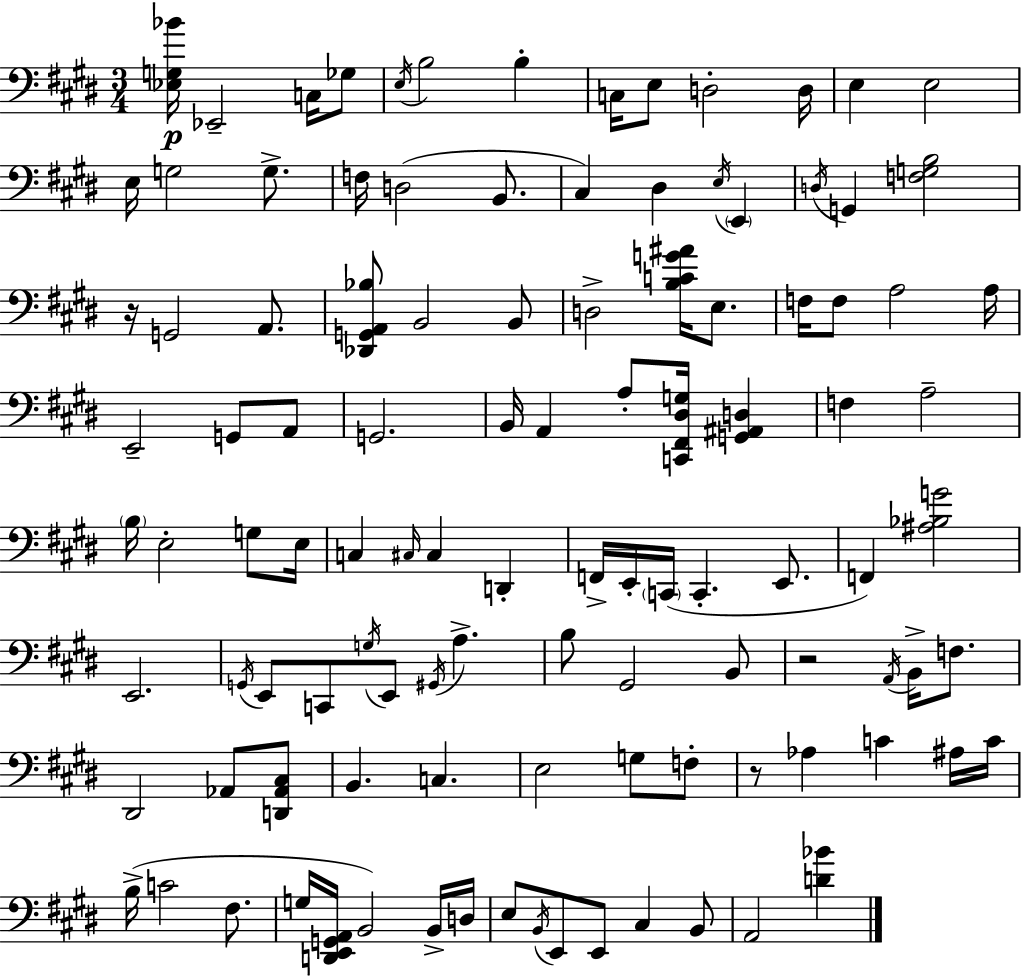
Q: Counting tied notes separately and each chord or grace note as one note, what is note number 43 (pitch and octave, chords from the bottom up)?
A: B2